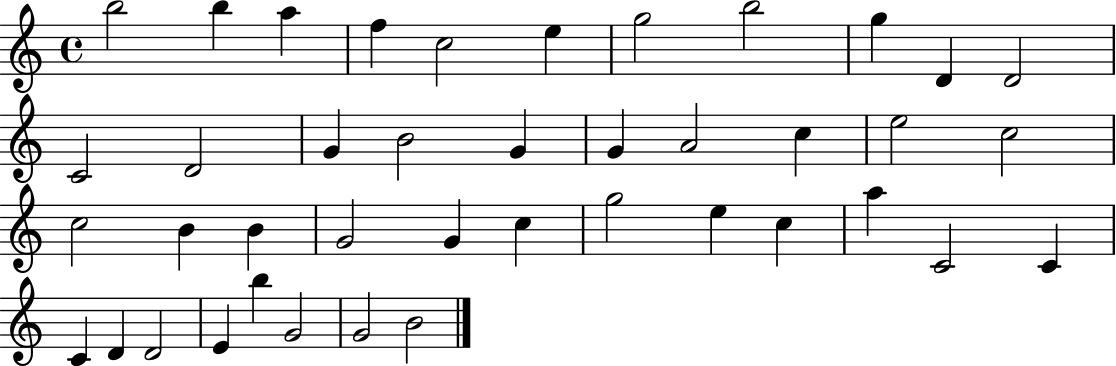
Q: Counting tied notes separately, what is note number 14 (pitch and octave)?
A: G4